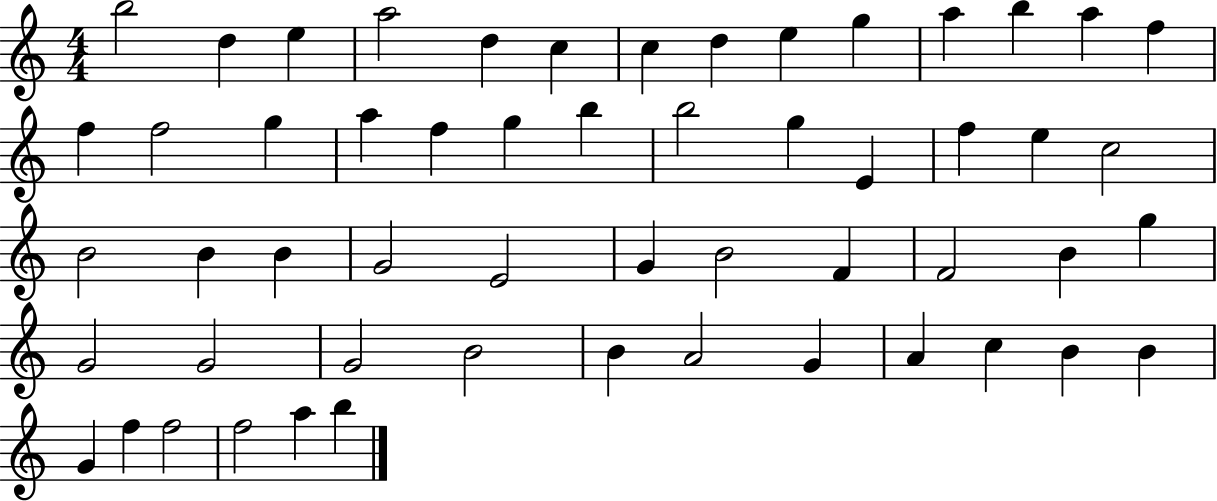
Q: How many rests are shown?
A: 0